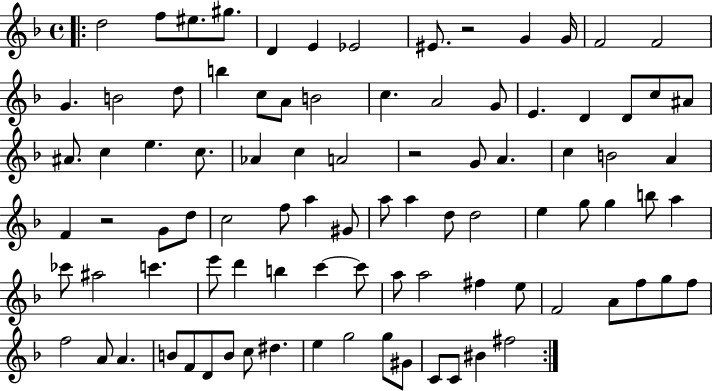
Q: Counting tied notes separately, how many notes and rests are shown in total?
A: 92